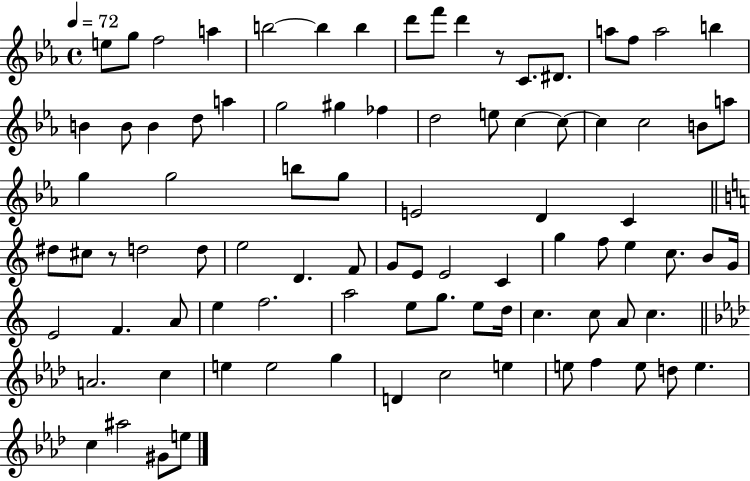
{
  \clef treble
  \time 4/4
  \defaultTimeSignature
  \key ees \major
  \tempo 4 = 72
  e''8 g''8 f''2 a''4 | b''2~ b''4 b''4 | d'''8 f'''8 d'''4 r8 c'8. dis'8. | a''8 f''8 a''2 b''4 | \break b'4 b'8 b'4 d''8 a''4 | g''2 gis''4 fes''4 | d''2 e''8 c''4~ c''8~ | c''4 c''2 b'8 a''8 | \break g''4 g''2 b''8 g''8 | e'2 d'4 c'4 | \bar "||" \break \key a \minor dis''8 cis''8 r8 d''2 d''8 | e''2 d'4. f'8 | g'8 e'8 e'2 c'4 | g''4 f''8 e''4 c''8. b'8 g'16 | \break e'2 f'4. a'8 | e''4 f''2. | a''2 e''8 g''8. e''8 d''16 | c''4. c''8 a'8 c''4. | \break \bar "||" \break \key f \minor a'2. c''4 | e''4 e''2 g''4 | d'4 c''2 e''4 | e''8 f''4 e''8 d''8 e''4. | \break c''4 ais''2 gis'8 e''8 | \bar "|."
}